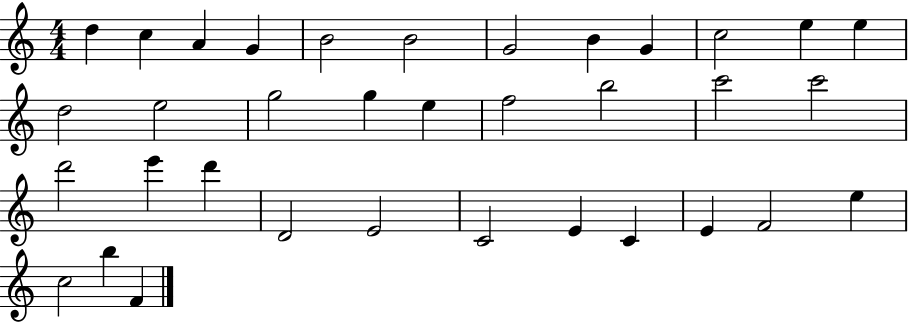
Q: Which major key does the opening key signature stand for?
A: C major